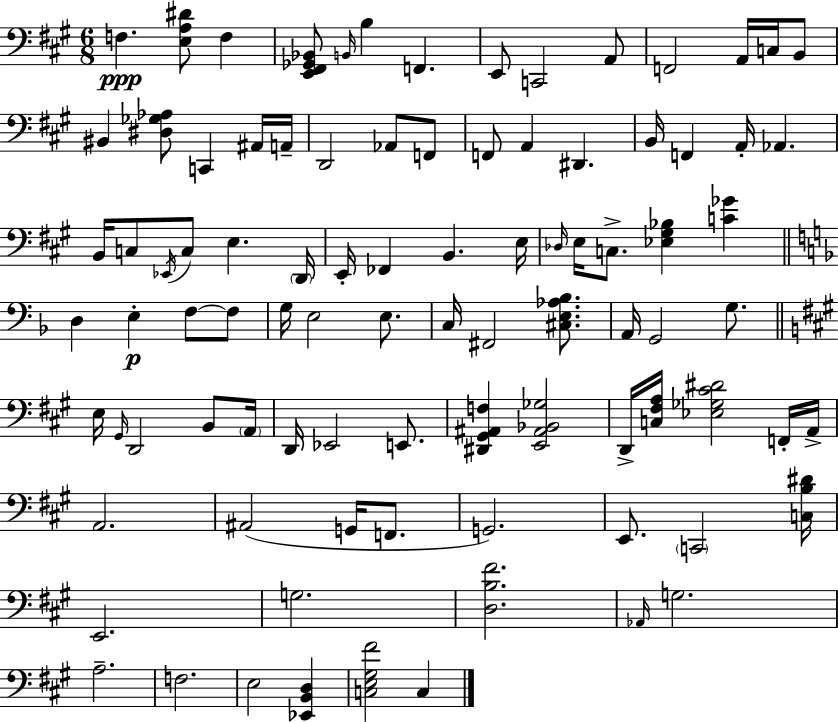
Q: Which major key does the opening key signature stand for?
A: A major